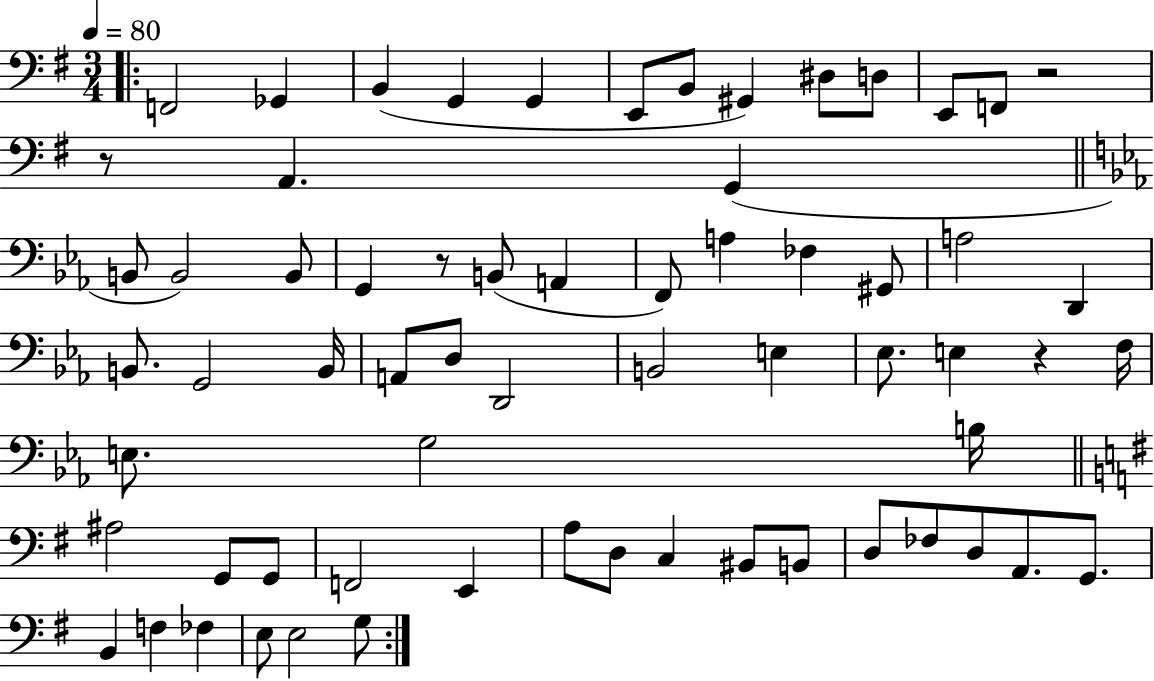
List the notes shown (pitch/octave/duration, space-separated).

F2/h Gb2/q B2/q G2/q G2/q E2/e B2/e G#2/q D#3/e D3/e E2/e F2/e R/h R/e A2/q. G2/q B2/e B2/h B2/e G2/q R/e B2/e A2/q F2/e A3/q Fb3/q G#2/e A3/h D2/q B2/e. G2/h B2/s A2/e D3/e D2/h B2/h E3/q Eb3/e. E3/q R/q F3/s E3/e. G3/h B3/s A#3/h G2/e G2/e F2/h E2/q A3/e D3/e C3/q B#2/e B2/e D3/e Fb3/e D3/e A2/e. G2/e. B2/q F3/q Fb3/q E3/e E3/h G3/e